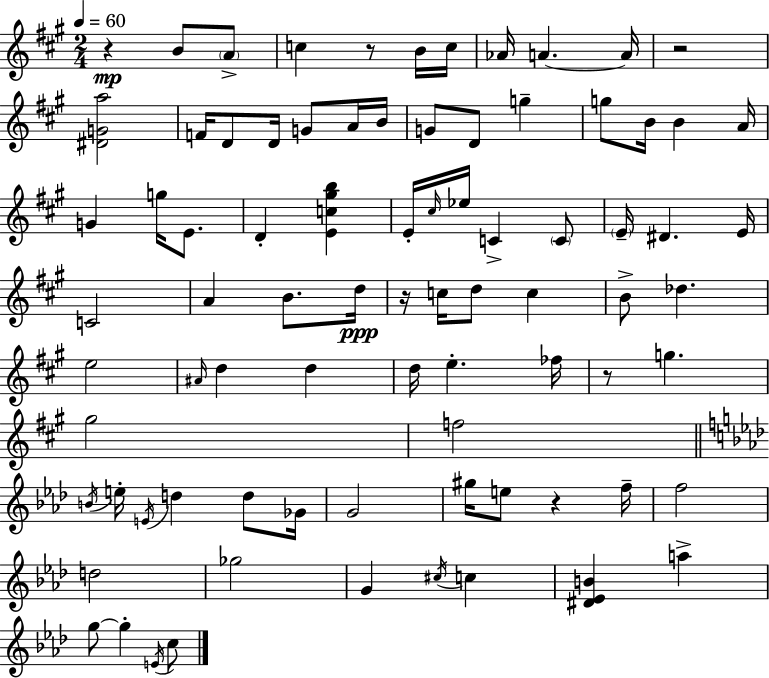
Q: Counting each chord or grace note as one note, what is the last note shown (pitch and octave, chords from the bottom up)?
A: C5